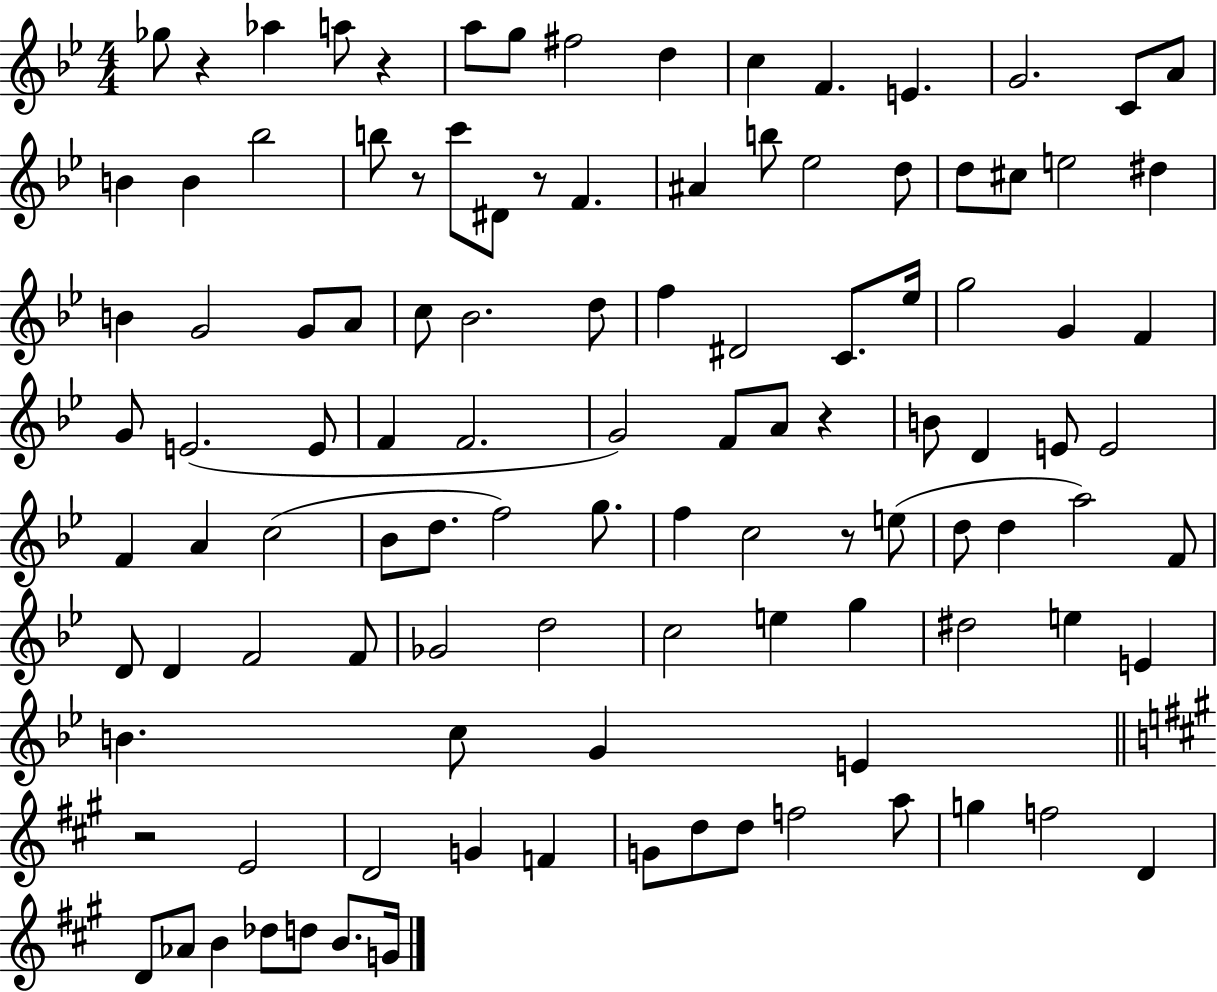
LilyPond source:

{
  \clef treble
  \numericTimeSignature
  \time 4/4
  \key bes \major
  ges''8 r4 aes''4 a''8 r4 | a''8 g''8 fis''2 d''4 | c''4 f'4. e'4. | g'2. c'8 a'8 | \break b'4 b'4 bes''2 | b''8 r8 c'''8 dis'8 r8 f'4. | ais'4 b''8 ees''2 d''8 | d''8 cis''8 e''2 dis''4 | \break b'4 g'2 g'8 a'8 | c''8 bes'2. d''8 | f''4 dis'2 c'8. ees''16 | g''2 g'4 f'4 | \break g'8 e'2.( e'8 | f'4 f'2. | g'2) f'8 a'8 r4 | b'8 d'4 e'8 e'2 | \break f'4 a'4 c''2( | bes'8 d''8. f''2) g''8. | f''4 c''2 r8 e''8( | d''8 d''4 a''2) f'8 | \break d'8 d'4 f'2 f'8 | ges'2 d''2 | c''2 e''4 g''4 | dis''2 e''4 e'4 | \break b'4. c''8 g'4 e'4 | \bar "||" \break \key a \major r2 e'2 | d'2 g'4 f'4 | g'8 d''8 d''8 f''2 a''8 | g''4 f''2 d'4 | \break d'8 aes'8 b'4 des''8 d''8 b'8. g'16 | \bar "|."
}